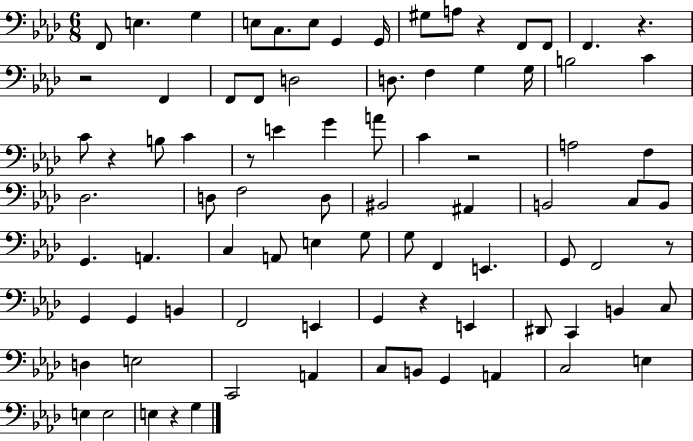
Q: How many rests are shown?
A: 9